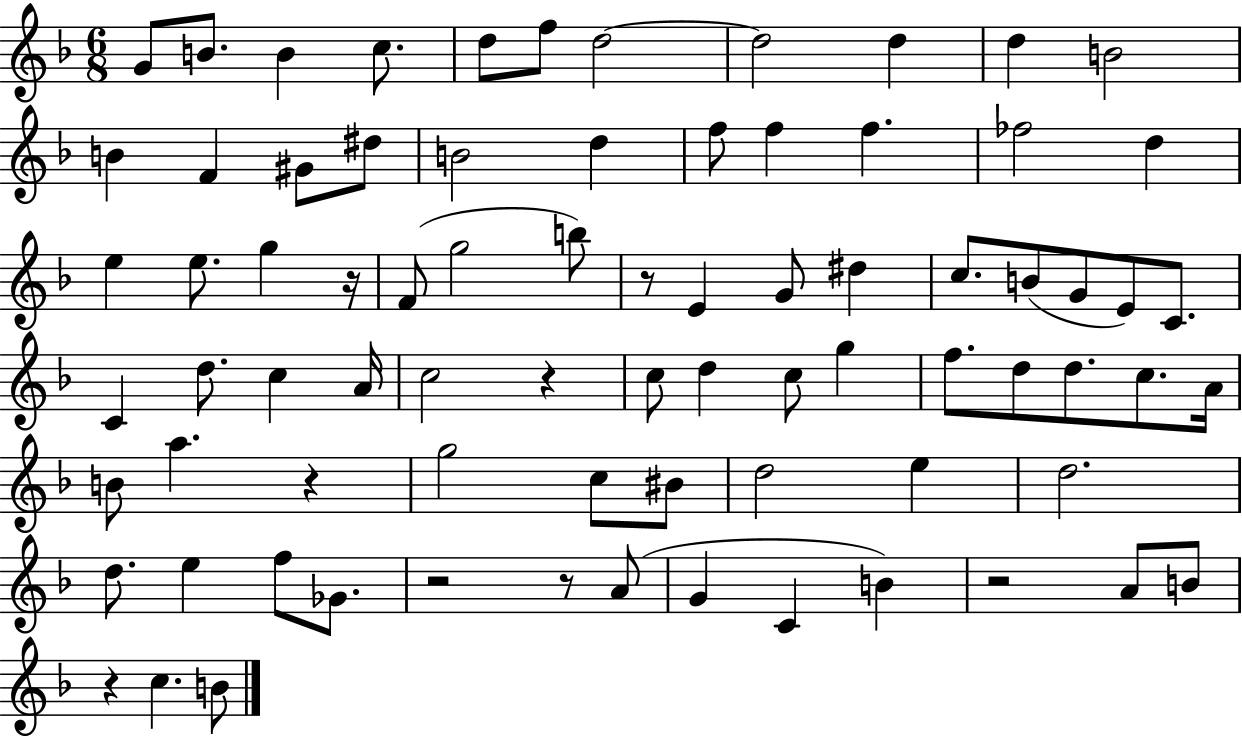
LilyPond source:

{
  \clef treble
  \numericTimeSignature
  \time 6/8
  \key f \major
  g'8 b'8. b'4 c''8. | d''8 f''8 d''2~ | d''2 d''4 | d''4 b'2 | \break b'4 f'4 gis'8 dis''8 | b'2 d''4 | f''8 f''4 f''4. | fes''2 d''4 | \break e''4 e''8. g''4 r16 | f'8( g''2 b''8) | r8 e'4 g'8 dis''4 | c''8. b'8( g'8 e'8) c'8. | \break c'4 d''8. c''4 a'16 | c''2 r4 | c''8 d''4 c''8 g''4 | f''8. d''8 d''8. c''8. a'16 | \break b'8 a''4. r4 | g''2 c''8 bis'8 | d''2 e''4 | d''2. | \break d''8. e''4 f''8 ges'8. | r2 r8 a'8( | g'4 c'4 b'4) | r2 a'8 b'8 | \break r4 c''4. b'8 | \bar "|."
}